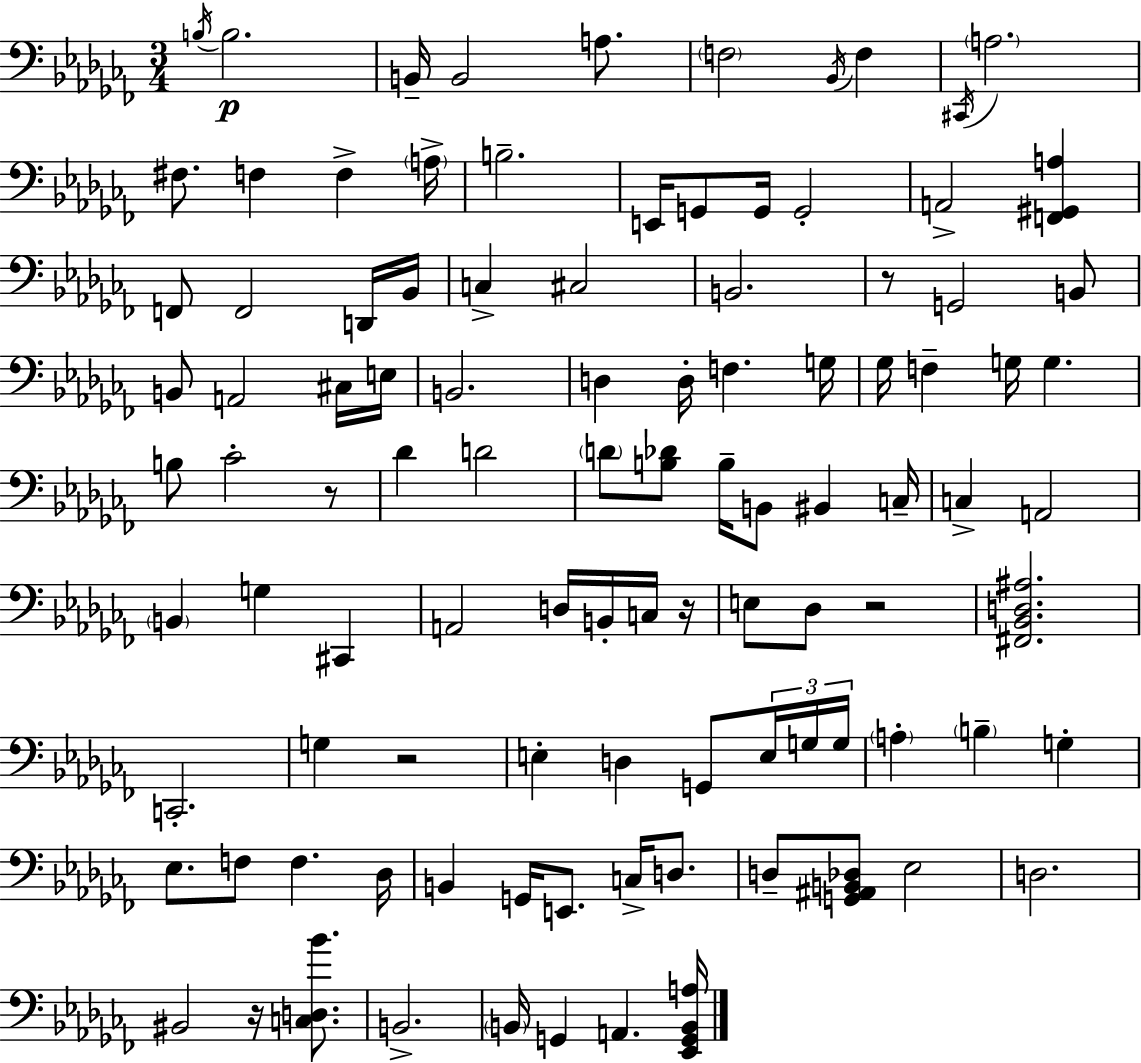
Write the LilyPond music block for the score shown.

{
  \clef bass
  \numericTimeSignature
  \time 3/4
  \key aes \minor
  \acciaccatura { b16 }\p b2. | b,16-- b,2 a8. | \parenthesize f2 \acciaccatura { bes,16 } f4 | \acciaccatura { cis,16 } \parenthesize a2. | \break fis8. f4 f4-> \parenthesize a16-> | b2.-- | e,16 g,8 g,16 g,2-. | a,2-> <f, gis, a>4 | \break f,8 f,2 d,16 bes,16 | c4-> cis2 | b,2. | r8 g,2 b,8 | \break b,8 a,2 cis16 e16 | b,2. | d4 d16-. f4. g16 | ges16 f4-- g16 g4. | \break b8 ces'2-. r8 | des'4 d'2 | \parenthesize d'8 <b des'>8 b16-- b,8 bis,4 c16-- | c4-> a,2 | \break \parenthesize b,4 g4 cis,4 | a,2 d16 b,16-. c16 r16 | e8 des8 r2 | <fis, bes, d ais>2. | \break c,2.-. | g4 r2 | e4-. d4 g,8 \tuplet 3/2 { e16 g16 g16 } | \parenthesize a4-. \parenthesize b4-- g4-. | \break ees8. f8 f4. des16 | b,4 g,16 e,8. c16-> d8. | d8-- <g, ais, b, des>8 ees2 | d2. | \break bis,2 r16 <c d bes'>8. | b,2.-> | \parenthesize b,16 g,4 a,4. <ees, g, b, a>16 | \bar "|."
}